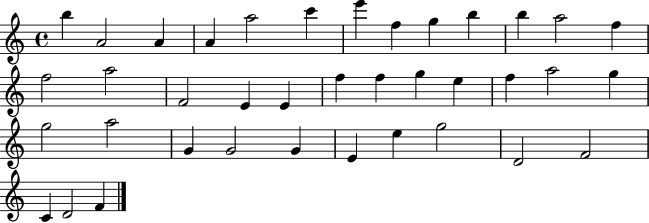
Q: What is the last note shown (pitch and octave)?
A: F4